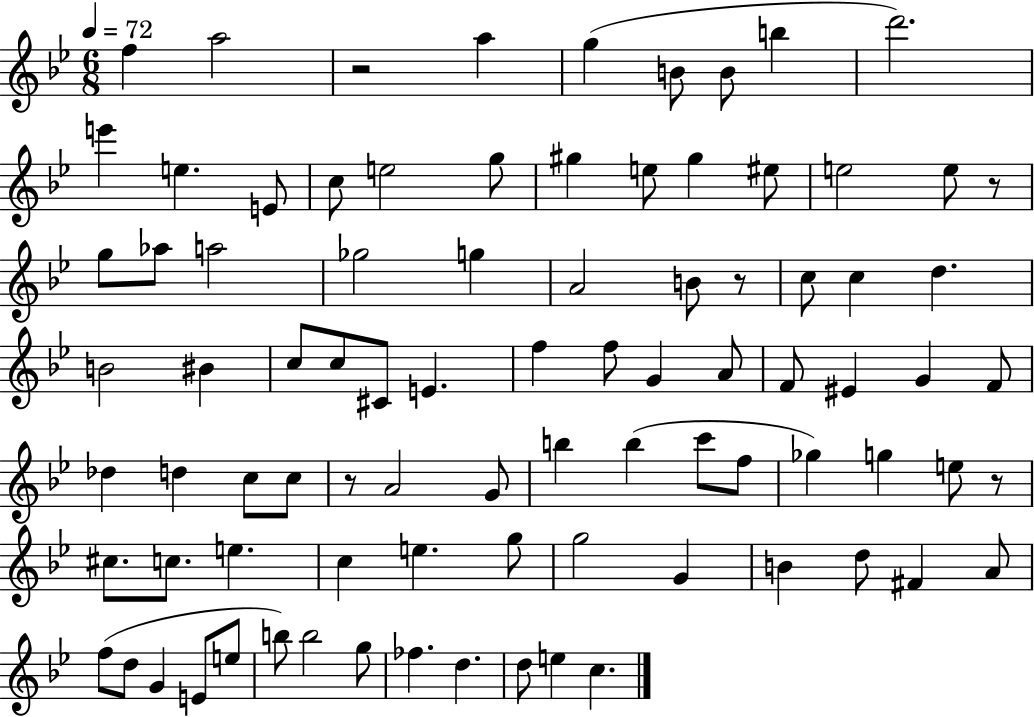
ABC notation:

X:1
T:
M:6/8
L:1/8
Q:1/4=72
K:Bb
f2 a4 | z4 a2 | (g2 =B =B =b2 | d'6) |
=e'2 =e3 =E | c =e4 g | ^g2 =e ^g2 ^e | =e4 =e z |
g _a =a4 | _g4 =g2 | A4 =B z | c c2 d3 |
=B4 ^B2 | c c ^C =E3 | f2 f G2 A | F ^E2 G2 F |
_d2 =d2 c c | z A4 G | =b2 (=b2 c' f | _g2) =g2 =e z |
^c3/2 =c3/2 =e3 | c2 =e3 g | g4 G2 | =B2 d ^F2 A |
(f d G2 =E =e | =b) =b4 g | _f3 d3 | d =e2 c3 |]